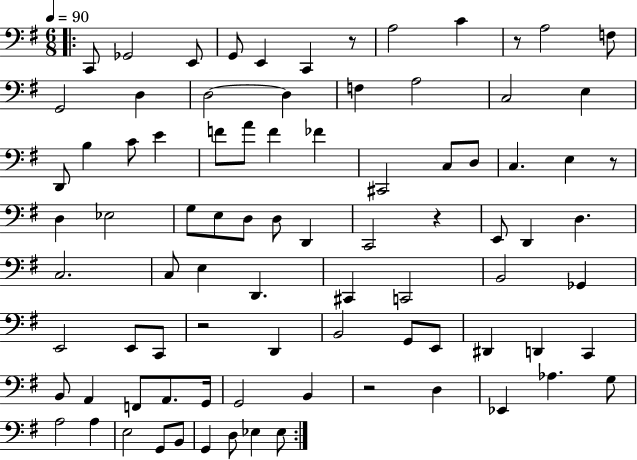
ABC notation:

X:1
T:
M:6/8
L:1/8
Q:1/4=90
K:G clef=bass
|: C,, _G,,4 E,, | G,, E,,2 C,,2 z | A,4 C2 | z A,4 =F, |
G,,4 D,2 | D,4- D,2 | =F,2 A,4 | C,4 E,2 |
D,, B,2 C E2 | =F A =F2 _F2 | ^C,,4 =C, D, | C,3 E,2 z |
D,2 _E,4 | G, E, D, D, D,,2 | C,,4 z2 | E,, D,,2 D,3 |
C,6 | C, E,2 D,,3 | ^C,,2 =C,,4 | B,,4 _G,,2 |
E,,4 E,, C,, | z4 D,,2 | B,,4 G,, E,, | ^D,,2 =D,,2 C,,2 |
B,, A,,2 =F,, A,,3/2 G,,/2 | G,,4 B,,2 | z4 D,2 | _E,,2 _A,3 G, |
A,4 A,2 | E,4 G,, B,, | G,,2 D, _E,2 _E, :|